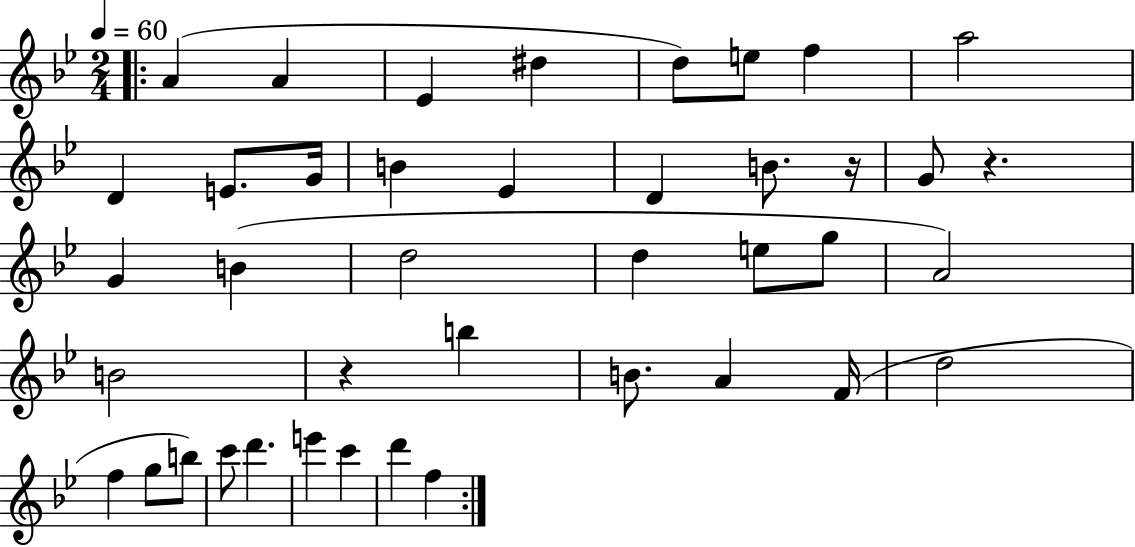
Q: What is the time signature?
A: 2/4